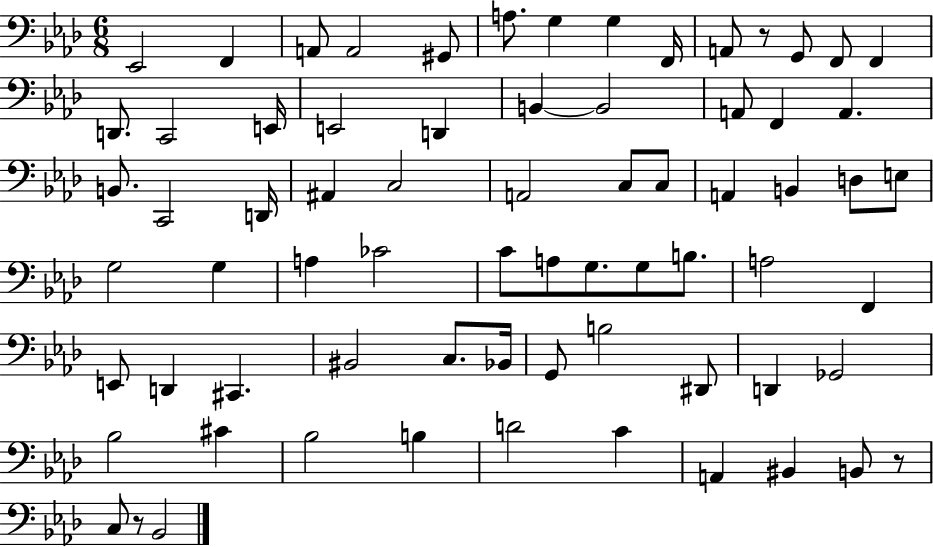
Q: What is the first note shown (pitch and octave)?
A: Eb2